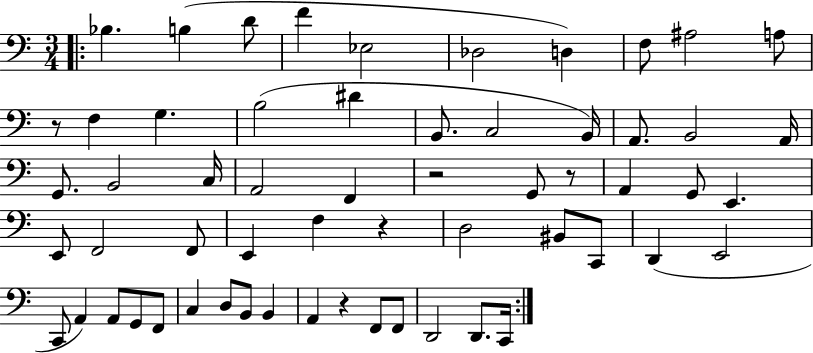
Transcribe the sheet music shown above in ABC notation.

X:1
T:
M:3/4
L:1/8
K:C clef=bass
|: _B,3 (=B,2 D | F2 _E,4 | _D,4 =D,2) | F, ^A,4 =A, |
z F,2 G,3 | (B,4 ^D2 | B,,3/2 C,4 B,,/2) | A,,3/2 B,,4 A,,/2 |
G,,3/2 B,,4 C,/2 | A,,4 F,,2 | z4 G,, z | A,,2 G,, E,,3 |
E,, F,,4 F,, | E,,2 F,2 z2 | D,4 ^B,, C,, | (D,,2 E,,4 |
C,, A,,2) A,, G,, F,, | C,2 D, B,, B,,2 | A,,2 z2 F,, F,, | D,,4 D,,3/2 C,,/2 :|